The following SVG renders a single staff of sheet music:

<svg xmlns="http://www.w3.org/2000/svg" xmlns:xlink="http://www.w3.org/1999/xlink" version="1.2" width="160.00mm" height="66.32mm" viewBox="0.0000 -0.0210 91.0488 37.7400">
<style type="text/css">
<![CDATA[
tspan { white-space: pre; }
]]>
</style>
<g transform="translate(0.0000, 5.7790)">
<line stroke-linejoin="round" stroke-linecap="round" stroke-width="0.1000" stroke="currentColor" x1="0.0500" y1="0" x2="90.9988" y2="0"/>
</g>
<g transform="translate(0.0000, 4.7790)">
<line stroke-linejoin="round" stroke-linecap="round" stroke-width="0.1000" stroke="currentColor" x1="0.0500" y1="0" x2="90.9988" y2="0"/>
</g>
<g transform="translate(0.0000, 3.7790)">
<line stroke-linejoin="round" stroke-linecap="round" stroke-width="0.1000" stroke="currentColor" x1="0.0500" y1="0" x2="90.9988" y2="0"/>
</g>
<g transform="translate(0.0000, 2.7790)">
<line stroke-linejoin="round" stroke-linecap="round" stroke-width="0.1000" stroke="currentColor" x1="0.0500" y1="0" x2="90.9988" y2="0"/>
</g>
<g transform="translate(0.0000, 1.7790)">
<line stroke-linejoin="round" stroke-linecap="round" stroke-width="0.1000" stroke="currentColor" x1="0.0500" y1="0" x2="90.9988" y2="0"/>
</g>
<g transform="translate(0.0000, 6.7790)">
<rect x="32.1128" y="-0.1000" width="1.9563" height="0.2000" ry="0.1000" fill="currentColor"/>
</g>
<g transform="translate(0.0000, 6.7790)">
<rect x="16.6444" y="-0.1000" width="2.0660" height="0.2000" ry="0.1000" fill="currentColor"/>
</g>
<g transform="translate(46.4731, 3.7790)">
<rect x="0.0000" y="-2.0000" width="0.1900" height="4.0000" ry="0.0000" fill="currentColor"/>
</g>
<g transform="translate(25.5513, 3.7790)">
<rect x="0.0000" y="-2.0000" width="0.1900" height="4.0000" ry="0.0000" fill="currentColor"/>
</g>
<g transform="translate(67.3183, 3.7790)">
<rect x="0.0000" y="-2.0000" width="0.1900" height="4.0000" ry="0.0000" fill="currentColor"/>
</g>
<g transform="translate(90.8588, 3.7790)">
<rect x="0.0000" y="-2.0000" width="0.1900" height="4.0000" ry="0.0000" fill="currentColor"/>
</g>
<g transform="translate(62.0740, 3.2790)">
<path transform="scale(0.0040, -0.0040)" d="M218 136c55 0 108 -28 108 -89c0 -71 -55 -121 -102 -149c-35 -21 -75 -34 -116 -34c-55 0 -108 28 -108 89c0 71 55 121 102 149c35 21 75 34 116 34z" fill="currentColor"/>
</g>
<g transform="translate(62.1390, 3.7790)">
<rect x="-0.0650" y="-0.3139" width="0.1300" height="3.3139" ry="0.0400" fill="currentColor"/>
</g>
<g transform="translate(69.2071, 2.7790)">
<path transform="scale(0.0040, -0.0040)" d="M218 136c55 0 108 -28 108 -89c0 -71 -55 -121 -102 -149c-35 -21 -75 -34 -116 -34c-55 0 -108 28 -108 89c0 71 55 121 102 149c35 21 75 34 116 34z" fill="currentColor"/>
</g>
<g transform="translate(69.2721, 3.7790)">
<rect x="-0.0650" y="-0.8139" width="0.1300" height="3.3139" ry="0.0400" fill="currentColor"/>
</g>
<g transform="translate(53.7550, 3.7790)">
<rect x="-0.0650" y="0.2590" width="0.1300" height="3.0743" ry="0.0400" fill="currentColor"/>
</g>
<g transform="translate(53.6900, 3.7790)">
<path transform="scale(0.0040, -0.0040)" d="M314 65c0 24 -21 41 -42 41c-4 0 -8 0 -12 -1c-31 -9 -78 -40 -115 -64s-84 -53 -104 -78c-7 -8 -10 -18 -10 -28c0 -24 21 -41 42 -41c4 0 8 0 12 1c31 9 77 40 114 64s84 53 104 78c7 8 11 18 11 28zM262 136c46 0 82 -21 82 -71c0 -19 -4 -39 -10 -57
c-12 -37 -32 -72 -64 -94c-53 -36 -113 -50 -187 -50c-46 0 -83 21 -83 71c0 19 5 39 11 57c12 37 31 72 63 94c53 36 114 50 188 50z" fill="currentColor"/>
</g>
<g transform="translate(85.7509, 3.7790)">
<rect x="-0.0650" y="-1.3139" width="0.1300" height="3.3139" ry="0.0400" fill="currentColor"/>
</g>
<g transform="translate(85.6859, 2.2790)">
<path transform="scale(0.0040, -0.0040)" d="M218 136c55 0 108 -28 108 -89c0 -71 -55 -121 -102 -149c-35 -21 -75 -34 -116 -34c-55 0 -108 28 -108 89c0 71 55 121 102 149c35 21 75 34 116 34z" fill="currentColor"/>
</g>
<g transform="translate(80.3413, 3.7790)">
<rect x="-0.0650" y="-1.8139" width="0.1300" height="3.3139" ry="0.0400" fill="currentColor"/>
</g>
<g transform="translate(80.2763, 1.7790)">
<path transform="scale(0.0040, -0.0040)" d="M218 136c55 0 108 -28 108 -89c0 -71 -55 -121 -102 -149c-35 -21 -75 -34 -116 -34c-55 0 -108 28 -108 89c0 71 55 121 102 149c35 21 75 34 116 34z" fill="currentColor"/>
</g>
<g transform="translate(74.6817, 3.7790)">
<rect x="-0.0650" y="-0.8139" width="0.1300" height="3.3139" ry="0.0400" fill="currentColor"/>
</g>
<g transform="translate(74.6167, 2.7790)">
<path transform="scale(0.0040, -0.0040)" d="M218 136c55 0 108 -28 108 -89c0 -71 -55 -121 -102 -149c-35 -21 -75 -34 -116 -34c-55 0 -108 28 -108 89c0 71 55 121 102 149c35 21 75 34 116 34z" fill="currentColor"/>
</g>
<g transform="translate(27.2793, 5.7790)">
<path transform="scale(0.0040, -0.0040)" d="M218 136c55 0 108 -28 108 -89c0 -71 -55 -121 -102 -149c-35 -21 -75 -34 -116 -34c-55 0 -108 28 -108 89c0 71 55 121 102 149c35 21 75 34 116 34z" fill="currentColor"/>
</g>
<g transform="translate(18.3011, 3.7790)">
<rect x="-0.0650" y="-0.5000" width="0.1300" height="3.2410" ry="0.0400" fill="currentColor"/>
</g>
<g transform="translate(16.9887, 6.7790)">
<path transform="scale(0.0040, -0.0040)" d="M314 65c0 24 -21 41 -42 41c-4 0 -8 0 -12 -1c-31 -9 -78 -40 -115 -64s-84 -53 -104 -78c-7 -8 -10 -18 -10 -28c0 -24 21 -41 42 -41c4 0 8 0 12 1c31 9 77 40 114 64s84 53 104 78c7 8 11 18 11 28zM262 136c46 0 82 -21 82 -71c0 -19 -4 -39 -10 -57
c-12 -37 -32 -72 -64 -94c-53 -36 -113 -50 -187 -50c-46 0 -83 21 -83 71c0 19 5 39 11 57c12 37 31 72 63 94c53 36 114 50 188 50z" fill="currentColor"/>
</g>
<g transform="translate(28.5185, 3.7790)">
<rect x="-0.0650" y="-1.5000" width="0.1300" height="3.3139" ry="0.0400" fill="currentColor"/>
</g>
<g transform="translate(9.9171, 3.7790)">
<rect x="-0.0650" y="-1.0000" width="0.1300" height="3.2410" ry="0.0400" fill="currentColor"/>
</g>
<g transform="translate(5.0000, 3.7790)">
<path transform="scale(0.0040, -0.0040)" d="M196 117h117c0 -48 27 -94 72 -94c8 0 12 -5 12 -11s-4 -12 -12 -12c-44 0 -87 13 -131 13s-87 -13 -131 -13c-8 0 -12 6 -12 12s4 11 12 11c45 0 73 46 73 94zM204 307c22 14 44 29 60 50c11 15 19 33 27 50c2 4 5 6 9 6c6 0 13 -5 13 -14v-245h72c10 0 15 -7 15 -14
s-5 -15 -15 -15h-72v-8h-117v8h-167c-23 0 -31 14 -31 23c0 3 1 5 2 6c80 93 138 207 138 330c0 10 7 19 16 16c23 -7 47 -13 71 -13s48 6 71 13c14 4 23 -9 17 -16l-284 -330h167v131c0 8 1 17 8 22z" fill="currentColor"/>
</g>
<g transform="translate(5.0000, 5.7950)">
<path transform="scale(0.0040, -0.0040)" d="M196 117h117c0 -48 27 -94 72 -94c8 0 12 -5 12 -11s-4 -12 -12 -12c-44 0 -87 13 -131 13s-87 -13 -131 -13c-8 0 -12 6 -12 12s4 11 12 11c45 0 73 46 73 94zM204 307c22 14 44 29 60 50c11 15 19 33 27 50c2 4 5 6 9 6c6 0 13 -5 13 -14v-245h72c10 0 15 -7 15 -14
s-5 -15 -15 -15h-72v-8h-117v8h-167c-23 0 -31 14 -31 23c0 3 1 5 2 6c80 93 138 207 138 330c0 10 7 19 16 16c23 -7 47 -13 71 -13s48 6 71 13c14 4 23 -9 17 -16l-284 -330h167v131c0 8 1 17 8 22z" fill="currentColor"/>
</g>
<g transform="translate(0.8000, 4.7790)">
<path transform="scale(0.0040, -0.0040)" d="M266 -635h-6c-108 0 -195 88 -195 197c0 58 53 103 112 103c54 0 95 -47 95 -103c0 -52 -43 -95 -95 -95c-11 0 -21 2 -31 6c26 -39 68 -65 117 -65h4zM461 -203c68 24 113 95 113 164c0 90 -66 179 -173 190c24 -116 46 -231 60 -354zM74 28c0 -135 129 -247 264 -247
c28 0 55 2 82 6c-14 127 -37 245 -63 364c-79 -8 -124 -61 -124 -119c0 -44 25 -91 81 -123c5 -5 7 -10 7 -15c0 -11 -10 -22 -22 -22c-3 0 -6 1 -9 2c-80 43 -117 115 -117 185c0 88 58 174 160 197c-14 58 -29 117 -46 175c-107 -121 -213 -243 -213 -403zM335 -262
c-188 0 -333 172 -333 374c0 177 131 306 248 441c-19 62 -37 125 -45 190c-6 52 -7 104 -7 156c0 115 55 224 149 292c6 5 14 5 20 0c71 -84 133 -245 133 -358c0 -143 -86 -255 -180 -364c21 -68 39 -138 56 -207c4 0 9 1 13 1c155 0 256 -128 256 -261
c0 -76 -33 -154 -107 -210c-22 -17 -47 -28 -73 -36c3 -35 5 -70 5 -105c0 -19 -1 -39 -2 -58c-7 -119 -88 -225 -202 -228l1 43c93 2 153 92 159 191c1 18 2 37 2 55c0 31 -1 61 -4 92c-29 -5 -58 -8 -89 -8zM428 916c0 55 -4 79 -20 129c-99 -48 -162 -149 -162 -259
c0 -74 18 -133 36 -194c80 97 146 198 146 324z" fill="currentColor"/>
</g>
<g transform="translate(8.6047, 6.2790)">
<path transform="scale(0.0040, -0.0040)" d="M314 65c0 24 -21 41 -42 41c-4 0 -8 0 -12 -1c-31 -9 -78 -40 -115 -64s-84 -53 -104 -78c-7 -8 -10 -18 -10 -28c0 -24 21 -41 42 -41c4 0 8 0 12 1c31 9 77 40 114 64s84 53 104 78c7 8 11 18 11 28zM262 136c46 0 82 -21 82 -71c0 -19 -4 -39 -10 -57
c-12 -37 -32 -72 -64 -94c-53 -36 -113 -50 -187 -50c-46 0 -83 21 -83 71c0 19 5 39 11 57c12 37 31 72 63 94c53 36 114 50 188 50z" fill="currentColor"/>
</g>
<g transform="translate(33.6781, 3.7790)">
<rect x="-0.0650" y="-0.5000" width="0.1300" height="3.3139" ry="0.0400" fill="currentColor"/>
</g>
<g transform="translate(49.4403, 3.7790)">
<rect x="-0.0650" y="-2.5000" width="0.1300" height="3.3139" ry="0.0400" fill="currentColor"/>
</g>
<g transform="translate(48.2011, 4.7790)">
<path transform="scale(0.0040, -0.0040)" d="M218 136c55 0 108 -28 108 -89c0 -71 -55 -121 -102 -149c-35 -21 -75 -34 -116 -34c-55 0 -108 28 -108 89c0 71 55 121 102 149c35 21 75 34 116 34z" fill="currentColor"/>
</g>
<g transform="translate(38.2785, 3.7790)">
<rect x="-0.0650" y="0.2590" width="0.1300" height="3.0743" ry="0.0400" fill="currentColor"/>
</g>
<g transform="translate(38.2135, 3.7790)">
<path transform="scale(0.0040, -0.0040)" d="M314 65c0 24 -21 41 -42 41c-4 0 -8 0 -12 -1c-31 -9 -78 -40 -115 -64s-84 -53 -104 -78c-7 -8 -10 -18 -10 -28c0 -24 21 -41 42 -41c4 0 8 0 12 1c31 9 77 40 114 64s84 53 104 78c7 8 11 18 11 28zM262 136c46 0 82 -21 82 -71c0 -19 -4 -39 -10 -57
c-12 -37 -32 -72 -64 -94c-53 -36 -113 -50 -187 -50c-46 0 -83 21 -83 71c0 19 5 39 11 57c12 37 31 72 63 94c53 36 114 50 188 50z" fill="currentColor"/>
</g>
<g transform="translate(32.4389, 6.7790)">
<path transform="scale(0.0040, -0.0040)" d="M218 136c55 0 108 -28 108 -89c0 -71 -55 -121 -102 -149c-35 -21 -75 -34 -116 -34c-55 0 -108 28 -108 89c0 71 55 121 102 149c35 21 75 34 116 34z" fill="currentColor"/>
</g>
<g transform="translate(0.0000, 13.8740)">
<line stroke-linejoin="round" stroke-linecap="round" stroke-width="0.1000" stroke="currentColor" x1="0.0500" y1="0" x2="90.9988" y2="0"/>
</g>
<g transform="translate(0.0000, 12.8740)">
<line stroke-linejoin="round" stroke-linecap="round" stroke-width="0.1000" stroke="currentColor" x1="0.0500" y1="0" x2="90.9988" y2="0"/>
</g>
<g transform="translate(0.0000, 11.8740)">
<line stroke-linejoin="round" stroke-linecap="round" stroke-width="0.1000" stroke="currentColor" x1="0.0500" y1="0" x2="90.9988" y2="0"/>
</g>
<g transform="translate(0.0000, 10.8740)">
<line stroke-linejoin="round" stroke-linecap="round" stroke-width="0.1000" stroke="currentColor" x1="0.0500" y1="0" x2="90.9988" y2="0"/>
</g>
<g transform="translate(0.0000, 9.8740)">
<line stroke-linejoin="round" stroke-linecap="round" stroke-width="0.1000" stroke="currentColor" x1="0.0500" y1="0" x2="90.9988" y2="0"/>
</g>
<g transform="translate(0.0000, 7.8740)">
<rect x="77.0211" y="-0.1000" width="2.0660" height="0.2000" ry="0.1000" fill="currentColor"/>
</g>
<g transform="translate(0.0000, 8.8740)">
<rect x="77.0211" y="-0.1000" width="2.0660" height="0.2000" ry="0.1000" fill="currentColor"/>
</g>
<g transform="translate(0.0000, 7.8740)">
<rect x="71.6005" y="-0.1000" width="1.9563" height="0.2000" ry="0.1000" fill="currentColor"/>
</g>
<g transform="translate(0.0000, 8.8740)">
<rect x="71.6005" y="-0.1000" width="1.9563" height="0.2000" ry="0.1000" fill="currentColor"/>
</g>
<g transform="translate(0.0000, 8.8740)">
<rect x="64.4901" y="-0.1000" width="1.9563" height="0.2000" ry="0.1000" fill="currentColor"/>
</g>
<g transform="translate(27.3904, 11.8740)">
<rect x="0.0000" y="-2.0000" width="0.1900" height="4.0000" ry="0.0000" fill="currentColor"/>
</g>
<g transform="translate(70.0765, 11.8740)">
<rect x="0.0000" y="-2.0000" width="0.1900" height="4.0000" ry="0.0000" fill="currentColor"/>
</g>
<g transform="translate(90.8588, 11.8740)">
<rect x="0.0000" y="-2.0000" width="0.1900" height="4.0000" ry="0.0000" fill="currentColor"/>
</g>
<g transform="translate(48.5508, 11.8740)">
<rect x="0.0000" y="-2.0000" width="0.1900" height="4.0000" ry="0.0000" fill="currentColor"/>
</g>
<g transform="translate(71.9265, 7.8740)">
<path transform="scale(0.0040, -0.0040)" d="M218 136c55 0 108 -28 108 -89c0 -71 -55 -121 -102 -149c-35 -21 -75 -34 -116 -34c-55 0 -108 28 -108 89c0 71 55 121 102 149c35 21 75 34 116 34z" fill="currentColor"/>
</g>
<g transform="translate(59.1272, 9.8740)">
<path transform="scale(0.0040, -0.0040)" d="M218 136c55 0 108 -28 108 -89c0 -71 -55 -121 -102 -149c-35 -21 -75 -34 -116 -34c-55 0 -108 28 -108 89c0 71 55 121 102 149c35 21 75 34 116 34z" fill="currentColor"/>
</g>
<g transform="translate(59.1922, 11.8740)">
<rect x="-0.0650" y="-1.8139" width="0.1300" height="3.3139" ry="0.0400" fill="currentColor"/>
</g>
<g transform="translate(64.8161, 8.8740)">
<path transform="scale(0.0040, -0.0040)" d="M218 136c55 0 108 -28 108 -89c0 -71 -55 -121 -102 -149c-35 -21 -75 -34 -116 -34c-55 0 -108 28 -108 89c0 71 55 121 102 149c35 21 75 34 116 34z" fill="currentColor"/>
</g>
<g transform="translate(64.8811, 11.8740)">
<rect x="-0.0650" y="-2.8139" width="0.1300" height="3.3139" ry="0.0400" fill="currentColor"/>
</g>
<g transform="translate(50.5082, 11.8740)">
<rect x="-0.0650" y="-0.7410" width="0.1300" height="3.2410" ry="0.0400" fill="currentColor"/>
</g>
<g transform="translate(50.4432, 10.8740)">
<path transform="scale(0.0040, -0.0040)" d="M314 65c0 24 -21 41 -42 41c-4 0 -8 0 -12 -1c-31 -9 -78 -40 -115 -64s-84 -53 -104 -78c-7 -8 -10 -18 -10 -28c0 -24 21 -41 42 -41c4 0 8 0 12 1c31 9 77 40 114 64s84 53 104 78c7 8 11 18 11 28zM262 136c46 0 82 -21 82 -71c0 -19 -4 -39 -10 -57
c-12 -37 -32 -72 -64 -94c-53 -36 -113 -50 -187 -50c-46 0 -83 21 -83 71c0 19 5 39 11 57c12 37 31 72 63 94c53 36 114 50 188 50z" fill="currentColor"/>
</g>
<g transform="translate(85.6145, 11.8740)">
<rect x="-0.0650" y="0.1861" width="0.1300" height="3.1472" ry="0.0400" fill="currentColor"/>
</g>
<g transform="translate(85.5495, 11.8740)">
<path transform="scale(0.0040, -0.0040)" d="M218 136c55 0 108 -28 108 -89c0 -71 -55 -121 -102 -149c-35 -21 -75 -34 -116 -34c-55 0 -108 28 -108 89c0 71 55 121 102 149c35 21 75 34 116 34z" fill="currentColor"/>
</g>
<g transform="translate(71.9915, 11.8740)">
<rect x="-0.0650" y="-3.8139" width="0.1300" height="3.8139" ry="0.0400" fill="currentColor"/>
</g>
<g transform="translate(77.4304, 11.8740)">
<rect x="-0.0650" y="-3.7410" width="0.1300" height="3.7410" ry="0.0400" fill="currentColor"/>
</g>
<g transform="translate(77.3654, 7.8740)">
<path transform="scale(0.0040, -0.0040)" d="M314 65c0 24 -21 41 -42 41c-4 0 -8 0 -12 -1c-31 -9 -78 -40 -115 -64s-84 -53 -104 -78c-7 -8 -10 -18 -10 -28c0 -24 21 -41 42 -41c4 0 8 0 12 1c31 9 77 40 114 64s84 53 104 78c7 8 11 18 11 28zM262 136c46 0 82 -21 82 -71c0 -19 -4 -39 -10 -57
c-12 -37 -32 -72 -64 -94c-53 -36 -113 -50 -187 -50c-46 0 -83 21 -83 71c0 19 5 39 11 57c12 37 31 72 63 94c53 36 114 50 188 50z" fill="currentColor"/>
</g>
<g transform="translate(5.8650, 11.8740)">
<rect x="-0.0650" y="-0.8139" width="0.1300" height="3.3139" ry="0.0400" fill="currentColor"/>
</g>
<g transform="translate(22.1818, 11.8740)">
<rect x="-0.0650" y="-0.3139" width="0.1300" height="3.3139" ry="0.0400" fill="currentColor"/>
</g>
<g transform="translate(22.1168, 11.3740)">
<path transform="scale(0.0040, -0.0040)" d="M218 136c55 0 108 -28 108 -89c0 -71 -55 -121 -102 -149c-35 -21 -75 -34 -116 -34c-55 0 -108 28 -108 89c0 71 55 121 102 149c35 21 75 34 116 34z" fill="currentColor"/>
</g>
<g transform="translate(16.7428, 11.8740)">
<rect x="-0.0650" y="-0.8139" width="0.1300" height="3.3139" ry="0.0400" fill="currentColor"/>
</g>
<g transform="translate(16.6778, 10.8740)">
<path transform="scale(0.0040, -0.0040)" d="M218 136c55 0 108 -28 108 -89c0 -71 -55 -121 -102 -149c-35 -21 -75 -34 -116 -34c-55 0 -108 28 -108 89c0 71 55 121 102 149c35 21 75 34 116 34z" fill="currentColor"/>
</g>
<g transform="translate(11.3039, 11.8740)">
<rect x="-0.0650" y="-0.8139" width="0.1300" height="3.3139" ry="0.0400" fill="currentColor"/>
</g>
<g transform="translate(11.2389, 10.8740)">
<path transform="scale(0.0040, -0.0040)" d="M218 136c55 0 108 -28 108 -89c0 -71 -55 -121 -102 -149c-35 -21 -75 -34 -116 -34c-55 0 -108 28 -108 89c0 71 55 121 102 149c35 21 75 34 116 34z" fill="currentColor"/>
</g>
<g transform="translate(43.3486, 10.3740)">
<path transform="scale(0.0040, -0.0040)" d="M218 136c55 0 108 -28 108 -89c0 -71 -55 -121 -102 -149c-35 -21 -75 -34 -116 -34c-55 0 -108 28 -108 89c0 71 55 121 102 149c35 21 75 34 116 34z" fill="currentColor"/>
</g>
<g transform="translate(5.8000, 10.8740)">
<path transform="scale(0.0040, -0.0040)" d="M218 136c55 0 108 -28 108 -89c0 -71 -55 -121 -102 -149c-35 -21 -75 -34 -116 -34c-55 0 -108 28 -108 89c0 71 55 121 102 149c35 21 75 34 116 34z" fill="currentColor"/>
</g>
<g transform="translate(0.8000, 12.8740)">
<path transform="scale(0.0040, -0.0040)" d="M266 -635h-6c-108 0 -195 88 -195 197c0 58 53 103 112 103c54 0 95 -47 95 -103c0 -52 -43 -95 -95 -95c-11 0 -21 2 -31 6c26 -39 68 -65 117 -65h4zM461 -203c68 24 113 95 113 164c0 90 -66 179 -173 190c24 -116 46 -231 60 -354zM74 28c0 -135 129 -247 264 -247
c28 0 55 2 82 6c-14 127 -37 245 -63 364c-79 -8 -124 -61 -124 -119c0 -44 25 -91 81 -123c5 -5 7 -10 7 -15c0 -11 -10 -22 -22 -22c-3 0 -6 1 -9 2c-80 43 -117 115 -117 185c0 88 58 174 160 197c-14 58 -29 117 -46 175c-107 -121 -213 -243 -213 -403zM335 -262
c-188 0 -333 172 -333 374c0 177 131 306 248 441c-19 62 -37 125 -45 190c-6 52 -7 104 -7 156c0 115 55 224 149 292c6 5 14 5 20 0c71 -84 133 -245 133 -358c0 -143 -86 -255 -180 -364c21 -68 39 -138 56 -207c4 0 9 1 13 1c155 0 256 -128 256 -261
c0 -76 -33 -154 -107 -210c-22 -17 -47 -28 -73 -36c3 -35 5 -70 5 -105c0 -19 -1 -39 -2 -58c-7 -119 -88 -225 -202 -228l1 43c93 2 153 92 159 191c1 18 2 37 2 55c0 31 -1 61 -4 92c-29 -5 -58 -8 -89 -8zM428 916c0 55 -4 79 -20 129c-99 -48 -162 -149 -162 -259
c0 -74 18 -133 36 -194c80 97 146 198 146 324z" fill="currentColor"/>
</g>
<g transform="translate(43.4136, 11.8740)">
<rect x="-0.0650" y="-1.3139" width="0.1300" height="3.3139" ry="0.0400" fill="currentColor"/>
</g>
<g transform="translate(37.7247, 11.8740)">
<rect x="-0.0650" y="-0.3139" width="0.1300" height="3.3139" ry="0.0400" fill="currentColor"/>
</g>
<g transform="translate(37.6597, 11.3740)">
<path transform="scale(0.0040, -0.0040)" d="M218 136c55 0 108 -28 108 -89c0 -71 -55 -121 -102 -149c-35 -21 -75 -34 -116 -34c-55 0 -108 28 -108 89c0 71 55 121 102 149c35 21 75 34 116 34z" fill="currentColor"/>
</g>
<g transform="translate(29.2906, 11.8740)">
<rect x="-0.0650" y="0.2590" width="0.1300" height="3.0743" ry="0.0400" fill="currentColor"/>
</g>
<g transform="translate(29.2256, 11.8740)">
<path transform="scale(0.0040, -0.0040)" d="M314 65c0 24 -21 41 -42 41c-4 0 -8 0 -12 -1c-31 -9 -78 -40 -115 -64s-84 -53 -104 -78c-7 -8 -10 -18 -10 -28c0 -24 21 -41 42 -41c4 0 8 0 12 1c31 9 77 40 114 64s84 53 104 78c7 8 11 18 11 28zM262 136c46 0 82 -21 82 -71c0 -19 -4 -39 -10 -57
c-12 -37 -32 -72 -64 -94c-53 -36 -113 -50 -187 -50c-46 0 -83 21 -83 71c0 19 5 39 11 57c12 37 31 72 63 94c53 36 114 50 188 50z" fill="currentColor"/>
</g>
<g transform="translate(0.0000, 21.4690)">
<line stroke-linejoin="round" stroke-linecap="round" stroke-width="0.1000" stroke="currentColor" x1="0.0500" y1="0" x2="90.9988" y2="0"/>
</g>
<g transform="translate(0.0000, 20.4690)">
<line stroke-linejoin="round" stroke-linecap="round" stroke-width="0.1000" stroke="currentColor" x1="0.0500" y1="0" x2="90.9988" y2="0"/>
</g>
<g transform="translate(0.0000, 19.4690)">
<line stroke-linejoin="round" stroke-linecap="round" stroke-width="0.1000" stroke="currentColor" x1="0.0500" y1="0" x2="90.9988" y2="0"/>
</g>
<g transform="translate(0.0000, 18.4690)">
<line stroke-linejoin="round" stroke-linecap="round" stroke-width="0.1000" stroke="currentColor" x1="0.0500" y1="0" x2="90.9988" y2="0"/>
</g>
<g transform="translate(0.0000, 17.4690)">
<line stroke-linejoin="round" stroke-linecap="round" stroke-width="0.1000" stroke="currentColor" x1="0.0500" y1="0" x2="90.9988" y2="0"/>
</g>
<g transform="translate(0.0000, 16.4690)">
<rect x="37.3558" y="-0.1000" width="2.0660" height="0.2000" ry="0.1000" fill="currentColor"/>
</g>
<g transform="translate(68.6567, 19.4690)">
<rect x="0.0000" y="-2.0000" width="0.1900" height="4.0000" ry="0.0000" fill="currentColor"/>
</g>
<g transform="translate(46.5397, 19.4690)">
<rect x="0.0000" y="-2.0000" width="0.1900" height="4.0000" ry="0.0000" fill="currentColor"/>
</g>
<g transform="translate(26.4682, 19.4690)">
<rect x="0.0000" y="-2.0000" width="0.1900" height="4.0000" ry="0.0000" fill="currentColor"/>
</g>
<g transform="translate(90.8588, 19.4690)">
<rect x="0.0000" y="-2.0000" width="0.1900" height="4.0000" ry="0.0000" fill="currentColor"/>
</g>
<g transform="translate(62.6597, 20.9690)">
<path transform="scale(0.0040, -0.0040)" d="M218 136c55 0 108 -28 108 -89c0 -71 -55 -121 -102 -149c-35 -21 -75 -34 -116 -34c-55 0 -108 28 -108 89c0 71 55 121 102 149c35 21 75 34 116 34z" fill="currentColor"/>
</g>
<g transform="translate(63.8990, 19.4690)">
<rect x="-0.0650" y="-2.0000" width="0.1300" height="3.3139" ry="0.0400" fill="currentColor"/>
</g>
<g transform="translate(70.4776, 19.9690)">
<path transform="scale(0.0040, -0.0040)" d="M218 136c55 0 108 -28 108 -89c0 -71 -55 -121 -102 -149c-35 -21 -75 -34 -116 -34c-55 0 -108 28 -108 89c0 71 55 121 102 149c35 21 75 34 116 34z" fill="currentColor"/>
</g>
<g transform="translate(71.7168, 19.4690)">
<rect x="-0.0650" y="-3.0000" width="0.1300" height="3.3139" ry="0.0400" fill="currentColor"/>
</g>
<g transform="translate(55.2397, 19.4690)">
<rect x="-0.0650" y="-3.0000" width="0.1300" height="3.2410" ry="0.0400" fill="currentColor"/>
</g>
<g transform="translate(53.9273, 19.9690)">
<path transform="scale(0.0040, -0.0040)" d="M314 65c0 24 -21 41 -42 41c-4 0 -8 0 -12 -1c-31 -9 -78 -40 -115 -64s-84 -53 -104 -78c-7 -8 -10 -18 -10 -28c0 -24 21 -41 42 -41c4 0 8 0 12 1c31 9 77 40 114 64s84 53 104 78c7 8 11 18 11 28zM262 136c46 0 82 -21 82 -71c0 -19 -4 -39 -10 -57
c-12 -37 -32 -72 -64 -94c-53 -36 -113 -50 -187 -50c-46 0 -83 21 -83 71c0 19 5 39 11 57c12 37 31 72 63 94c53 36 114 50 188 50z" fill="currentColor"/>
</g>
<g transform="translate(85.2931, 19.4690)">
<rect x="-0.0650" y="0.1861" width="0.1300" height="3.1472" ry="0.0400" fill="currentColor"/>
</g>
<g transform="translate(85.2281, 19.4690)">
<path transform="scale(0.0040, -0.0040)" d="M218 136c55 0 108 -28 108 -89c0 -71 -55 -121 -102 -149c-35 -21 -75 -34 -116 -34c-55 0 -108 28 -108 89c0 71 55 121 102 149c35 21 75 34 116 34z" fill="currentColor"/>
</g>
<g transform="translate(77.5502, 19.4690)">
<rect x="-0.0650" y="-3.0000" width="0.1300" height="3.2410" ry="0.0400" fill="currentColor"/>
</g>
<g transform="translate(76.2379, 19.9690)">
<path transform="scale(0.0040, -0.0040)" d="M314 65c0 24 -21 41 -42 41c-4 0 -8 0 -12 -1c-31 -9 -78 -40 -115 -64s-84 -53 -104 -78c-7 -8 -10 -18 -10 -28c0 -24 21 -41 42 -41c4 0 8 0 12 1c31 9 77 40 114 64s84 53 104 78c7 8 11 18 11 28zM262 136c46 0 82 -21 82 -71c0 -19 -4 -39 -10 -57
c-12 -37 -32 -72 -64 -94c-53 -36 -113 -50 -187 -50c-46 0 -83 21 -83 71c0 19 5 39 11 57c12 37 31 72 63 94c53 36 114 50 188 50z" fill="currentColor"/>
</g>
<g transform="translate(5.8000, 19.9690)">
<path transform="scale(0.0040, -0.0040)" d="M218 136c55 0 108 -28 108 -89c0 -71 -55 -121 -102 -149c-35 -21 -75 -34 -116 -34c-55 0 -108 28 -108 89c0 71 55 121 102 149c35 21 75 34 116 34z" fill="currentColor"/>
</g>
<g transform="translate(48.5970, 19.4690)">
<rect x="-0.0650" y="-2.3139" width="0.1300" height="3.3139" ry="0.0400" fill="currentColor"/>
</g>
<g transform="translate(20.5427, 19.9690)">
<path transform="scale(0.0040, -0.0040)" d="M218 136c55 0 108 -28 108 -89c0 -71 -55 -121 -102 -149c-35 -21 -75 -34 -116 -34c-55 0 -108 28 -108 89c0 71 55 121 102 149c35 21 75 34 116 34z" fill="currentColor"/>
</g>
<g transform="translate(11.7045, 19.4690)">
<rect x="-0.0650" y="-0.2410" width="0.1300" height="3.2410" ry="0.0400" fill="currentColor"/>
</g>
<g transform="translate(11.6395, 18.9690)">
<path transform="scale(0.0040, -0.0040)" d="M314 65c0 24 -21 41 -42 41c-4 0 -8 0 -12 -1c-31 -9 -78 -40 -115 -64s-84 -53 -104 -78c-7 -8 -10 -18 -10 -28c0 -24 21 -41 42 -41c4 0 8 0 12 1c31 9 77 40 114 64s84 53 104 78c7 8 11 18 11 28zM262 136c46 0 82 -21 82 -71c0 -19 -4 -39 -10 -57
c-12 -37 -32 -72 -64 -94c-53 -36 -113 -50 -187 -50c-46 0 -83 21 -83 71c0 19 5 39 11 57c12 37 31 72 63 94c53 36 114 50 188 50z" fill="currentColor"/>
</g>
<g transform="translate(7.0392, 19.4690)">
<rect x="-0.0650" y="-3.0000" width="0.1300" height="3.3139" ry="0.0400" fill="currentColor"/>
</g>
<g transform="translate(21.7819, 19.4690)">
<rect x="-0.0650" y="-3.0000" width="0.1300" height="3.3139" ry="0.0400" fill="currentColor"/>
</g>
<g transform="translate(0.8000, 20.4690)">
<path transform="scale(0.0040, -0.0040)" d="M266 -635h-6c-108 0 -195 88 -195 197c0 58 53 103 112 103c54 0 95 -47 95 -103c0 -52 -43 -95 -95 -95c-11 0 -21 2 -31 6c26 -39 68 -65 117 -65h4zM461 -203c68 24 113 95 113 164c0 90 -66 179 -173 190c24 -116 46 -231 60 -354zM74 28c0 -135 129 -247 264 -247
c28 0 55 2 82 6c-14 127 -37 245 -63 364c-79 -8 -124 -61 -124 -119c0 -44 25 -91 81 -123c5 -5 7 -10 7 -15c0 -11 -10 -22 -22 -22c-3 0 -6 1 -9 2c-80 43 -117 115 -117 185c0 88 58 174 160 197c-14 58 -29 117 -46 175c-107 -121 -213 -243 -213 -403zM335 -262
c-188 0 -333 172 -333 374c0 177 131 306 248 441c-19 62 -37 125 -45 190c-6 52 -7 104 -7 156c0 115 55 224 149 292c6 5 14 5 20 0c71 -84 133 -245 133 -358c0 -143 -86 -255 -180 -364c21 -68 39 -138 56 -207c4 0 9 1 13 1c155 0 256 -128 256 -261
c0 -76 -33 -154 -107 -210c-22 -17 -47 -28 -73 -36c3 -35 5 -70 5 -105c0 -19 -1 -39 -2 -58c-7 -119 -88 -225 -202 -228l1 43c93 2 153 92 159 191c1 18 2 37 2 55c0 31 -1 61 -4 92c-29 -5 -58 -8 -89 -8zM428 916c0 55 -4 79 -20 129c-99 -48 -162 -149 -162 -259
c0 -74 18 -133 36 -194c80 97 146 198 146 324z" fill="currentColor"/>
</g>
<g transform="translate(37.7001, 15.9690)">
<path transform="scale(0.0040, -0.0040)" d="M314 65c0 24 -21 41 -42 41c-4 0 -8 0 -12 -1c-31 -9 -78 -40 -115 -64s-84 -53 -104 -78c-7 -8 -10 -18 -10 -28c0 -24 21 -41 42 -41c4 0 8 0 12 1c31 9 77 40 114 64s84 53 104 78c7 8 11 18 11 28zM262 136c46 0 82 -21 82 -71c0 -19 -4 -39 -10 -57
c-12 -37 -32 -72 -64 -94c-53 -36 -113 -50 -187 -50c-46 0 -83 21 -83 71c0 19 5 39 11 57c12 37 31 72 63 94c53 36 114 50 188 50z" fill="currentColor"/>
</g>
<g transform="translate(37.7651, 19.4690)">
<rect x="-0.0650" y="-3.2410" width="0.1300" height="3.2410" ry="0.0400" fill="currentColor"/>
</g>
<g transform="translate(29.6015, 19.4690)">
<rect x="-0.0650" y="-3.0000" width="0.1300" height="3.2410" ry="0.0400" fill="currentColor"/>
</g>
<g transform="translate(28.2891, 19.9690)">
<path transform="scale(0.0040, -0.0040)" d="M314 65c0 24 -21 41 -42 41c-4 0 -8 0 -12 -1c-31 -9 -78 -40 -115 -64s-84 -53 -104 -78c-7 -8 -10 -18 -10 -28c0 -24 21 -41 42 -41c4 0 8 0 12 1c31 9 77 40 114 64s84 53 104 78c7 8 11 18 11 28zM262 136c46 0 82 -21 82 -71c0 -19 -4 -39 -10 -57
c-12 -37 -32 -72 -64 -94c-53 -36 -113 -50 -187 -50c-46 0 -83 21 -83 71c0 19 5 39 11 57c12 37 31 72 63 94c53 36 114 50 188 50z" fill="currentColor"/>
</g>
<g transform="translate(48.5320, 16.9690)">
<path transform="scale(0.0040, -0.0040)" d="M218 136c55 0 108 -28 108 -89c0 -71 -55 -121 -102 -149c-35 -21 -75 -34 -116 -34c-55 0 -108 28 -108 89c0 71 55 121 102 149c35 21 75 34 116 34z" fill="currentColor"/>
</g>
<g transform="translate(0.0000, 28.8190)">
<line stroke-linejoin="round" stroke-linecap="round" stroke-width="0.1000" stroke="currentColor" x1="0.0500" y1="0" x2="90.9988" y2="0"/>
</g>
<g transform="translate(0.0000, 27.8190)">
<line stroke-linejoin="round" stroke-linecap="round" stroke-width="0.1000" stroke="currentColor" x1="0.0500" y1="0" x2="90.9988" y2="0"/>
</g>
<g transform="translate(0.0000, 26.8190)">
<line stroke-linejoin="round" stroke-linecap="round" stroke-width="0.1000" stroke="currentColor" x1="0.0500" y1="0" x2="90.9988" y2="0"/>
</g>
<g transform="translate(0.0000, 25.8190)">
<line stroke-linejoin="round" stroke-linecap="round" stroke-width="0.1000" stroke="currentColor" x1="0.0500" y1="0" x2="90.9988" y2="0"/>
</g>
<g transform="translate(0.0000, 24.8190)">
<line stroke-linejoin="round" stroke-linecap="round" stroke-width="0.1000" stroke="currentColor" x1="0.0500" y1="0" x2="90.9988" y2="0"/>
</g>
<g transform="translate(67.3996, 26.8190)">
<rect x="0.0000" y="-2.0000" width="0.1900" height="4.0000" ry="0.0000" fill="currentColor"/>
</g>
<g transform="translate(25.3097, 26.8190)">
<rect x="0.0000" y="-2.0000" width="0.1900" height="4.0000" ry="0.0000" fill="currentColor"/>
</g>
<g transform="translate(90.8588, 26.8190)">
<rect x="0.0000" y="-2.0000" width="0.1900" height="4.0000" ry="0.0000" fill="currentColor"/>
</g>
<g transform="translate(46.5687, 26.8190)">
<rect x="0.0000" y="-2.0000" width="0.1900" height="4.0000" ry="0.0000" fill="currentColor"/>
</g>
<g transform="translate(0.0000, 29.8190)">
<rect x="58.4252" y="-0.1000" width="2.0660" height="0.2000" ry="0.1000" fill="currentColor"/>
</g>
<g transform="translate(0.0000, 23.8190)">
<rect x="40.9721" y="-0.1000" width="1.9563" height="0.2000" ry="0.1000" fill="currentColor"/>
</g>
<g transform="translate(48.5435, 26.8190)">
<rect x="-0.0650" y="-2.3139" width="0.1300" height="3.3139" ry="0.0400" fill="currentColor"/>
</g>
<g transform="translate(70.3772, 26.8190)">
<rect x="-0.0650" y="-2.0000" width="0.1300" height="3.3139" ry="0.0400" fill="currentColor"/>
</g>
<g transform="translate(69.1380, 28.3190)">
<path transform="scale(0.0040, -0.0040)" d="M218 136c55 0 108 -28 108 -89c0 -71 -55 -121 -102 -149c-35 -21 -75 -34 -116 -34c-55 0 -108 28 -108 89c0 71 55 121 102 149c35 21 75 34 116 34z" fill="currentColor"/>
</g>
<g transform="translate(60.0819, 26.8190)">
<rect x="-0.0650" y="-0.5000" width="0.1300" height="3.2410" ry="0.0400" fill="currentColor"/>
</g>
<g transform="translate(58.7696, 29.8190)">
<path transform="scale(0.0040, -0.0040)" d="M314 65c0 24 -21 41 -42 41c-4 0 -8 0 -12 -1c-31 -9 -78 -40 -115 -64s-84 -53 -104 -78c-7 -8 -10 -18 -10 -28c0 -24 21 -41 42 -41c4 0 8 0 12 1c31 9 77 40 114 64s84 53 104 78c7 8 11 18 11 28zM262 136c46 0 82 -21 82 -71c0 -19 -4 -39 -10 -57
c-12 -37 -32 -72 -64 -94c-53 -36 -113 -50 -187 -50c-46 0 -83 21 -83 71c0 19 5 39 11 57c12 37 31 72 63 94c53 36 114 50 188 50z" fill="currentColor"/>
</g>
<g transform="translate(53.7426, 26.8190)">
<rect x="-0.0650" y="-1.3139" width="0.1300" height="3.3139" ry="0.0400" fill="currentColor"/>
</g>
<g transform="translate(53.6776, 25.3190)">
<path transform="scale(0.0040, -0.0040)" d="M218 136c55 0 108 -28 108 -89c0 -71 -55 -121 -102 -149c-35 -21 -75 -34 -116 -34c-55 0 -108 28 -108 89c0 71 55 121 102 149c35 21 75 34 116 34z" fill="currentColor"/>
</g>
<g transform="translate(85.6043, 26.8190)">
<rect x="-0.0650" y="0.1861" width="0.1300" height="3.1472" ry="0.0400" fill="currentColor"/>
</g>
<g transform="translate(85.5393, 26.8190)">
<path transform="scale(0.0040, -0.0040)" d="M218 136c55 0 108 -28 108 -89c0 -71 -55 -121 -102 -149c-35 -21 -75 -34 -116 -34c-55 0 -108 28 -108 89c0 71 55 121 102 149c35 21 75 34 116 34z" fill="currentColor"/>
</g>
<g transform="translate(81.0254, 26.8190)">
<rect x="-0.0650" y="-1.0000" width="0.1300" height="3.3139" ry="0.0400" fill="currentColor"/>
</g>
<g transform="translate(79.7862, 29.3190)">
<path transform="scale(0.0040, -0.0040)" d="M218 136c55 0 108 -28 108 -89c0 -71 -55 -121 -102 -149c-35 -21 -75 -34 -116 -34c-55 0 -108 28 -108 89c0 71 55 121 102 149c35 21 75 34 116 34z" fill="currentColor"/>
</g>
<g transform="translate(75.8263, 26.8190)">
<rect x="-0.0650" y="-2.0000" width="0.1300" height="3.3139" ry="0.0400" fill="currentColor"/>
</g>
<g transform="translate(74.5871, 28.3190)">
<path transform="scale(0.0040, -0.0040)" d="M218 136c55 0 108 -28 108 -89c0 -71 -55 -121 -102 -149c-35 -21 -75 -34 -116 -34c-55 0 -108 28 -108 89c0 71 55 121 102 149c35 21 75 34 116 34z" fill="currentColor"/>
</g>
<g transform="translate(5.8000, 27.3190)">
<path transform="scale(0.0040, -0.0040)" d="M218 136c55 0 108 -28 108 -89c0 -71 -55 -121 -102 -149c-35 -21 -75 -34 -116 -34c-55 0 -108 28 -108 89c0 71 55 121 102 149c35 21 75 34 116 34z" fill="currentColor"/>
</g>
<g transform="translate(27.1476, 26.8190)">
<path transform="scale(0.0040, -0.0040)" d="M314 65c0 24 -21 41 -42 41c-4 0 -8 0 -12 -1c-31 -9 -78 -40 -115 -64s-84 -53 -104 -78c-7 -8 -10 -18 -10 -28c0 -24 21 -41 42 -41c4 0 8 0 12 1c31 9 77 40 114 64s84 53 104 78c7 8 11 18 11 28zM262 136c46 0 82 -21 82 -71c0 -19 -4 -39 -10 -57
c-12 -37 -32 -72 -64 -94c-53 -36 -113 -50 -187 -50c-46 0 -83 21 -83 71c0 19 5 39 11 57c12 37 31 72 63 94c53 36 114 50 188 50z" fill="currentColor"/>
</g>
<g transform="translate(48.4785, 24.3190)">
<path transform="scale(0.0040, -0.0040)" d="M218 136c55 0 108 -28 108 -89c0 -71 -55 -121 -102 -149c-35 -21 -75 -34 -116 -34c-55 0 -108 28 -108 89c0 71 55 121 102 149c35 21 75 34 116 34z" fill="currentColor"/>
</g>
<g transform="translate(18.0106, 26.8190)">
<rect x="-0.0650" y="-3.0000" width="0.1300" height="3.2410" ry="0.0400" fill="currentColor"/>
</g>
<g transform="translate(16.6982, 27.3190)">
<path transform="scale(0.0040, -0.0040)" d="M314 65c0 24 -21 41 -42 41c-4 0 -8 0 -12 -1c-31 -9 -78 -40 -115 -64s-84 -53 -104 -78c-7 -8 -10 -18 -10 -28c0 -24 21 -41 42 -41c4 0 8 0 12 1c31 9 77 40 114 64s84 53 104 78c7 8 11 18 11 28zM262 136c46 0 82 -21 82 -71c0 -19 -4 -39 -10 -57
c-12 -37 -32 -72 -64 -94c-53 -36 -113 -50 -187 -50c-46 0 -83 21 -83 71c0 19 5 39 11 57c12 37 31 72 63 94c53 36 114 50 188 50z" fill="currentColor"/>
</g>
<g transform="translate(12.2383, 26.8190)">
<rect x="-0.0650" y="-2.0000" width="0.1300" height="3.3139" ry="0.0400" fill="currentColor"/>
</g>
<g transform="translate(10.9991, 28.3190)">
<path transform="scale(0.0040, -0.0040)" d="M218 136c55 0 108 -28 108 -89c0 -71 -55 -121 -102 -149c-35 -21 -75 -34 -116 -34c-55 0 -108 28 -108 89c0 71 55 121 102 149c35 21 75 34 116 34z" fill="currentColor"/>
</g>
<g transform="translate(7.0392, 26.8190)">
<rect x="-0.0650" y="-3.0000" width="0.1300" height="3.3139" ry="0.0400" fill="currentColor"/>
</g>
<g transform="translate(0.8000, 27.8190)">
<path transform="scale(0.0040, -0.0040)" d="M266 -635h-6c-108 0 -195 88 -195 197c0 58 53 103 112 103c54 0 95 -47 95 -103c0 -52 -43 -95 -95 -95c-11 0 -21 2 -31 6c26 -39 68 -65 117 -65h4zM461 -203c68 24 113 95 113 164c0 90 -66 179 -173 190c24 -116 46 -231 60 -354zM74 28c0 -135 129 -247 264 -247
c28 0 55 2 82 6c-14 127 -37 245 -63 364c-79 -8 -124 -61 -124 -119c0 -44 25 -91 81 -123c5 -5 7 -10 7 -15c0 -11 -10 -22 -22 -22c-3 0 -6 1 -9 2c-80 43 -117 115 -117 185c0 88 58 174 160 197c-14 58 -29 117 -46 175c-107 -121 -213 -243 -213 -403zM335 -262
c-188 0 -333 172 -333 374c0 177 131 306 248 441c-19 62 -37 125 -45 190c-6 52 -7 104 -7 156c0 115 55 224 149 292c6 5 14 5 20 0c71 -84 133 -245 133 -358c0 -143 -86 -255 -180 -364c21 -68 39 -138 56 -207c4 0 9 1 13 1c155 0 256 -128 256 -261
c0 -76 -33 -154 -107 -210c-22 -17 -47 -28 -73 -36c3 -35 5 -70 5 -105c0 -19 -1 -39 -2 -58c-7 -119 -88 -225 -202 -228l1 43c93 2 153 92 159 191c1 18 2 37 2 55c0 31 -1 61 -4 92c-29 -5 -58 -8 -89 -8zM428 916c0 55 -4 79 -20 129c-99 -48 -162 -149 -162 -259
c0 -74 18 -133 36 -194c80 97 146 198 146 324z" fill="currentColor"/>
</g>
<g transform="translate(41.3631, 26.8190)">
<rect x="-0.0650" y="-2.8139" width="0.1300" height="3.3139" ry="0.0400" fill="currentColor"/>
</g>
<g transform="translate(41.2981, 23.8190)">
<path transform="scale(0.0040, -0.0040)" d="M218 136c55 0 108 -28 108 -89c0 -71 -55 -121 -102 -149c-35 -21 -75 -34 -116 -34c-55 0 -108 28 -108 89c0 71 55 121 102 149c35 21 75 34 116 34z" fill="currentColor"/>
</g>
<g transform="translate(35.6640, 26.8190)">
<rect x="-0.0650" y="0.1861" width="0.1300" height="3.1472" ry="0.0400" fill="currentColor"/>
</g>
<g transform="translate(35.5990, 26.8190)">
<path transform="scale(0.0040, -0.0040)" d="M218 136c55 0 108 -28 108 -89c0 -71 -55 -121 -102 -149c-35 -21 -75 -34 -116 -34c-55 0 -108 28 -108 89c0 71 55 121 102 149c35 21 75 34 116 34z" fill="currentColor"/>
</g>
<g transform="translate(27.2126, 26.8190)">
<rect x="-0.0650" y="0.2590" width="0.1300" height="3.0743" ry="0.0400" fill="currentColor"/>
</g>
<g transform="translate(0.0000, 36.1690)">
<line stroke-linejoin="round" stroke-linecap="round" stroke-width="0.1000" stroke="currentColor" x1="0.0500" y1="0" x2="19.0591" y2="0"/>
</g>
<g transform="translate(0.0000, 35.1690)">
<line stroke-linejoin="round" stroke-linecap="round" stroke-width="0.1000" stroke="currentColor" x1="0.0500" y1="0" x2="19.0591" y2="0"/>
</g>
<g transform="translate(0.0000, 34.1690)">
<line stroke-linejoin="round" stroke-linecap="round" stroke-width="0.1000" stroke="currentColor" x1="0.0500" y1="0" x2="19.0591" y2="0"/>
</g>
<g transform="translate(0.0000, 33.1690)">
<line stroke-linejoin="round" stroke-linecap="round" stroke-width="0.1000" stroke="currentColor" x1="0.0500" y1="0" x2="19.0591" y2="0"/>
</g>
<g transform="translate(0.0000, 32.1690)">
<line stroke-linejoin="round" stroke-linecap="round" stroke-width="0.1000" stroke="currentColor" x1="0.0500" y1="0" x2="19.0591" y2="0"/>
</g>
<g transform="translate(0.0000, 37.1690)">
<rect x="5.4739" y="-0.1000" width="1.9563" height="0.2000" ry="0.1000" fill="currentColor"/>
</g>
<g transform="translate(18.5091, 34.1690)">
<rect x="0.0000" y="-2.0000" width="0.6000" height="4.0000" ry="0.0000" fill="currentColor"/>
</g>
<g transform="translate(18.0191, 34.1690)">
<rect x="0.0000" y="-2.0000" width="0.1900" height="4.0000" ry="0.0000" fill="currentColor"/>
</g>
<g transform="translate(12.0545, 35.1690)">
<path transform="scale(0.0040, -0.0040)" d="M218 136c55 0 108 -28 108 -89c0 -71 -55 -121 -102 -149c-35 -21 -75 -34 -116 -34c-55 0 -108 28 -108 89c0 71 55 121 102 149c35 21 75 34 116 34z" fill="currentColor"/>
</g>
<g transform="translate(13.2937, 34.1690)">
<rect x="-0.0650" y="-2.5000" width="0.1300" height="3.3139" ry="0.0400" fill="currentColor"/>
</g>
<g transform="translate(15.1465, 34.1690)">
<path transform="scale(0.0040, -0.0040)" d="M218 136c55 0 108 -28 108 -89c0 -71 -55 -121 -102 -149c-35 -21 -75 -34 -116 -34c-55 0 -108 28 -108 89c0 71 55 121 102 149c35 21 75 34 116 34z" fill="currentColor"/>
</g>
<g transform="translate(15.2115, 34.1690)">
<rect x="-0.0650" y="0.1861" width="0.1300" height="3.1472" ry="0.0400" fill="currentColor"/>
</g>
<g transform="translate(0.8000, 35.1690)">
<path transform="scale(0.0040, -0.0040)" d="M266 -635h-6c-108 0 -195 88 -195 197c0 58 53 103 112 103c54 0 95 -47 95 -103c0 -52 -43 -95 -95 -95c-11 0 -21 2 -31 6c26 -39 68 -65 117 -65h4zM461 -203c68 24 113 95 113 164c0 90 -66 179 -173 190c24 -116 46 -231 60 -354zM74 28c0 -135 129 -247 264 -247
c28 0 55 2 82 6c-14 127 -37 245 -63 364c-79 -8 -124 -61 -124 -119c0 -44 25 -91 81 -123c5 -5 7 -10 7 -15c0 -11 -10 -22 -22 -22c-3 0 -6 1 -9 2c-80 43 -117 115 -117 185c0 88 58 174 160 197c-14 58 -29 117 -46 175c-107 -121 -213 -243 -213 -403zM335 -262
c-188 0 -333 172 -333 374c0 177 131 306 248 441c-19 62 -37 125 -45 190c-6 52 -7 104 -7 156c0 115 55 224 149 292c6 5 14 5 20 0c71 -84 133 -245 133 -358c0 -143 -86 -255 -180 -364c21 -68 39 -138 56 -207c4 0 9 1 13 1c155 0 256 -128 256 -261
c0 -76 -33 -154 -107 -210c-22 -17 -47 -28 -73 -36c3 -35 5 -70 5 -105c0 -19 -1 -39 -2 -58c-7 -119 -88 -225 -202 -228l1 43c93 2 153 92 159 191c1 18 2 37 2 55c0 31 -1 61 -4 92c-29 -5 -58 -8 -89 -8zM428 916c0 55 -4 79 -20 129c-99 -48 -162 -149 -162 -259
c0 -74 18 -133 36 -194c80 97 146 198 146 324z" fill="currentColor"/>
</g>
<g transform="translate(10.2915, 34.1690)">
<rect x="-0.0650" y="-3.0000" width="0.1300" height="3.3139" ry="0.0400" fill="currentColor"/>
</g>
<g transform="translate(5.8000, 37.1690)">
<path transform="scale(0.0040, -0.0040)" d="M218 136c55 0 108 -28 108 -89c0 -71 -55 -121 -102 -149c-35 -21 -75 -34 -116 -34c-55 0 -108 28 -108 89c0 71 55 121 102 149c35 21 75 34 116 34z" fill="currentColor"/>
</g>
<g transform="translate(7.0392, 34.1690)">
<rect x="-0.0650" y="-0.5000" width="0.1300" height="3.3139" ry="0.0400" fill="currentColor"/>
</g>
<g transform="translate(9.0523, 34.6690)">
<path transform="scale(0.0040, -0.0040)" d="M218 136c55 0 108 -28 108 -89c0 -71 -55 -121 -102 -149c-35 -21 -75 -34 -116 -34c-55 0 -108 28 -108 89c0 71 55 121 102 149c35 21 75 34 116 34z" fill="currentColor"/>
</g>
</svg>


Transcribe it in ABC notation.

X:1
T:
M:4/4
L:1/8
K:C
D4 C4 | E2 C2 B4 | G2 B4 c2 | d2 d2 f2 e2 |
d2 d2 d2 c2 | B4 c2 e2 | d4 f2 a2 | c'2 c'4 B2 |
A2 c4 A2 | A4 b4 | g2 A4 F2 | A2 A4 B2 |
A2 F2 A4 | B4 B2 a2 | g2 e2 C4 | F2 F2 D2 B2 |
C2 A2 G2 B2 |]